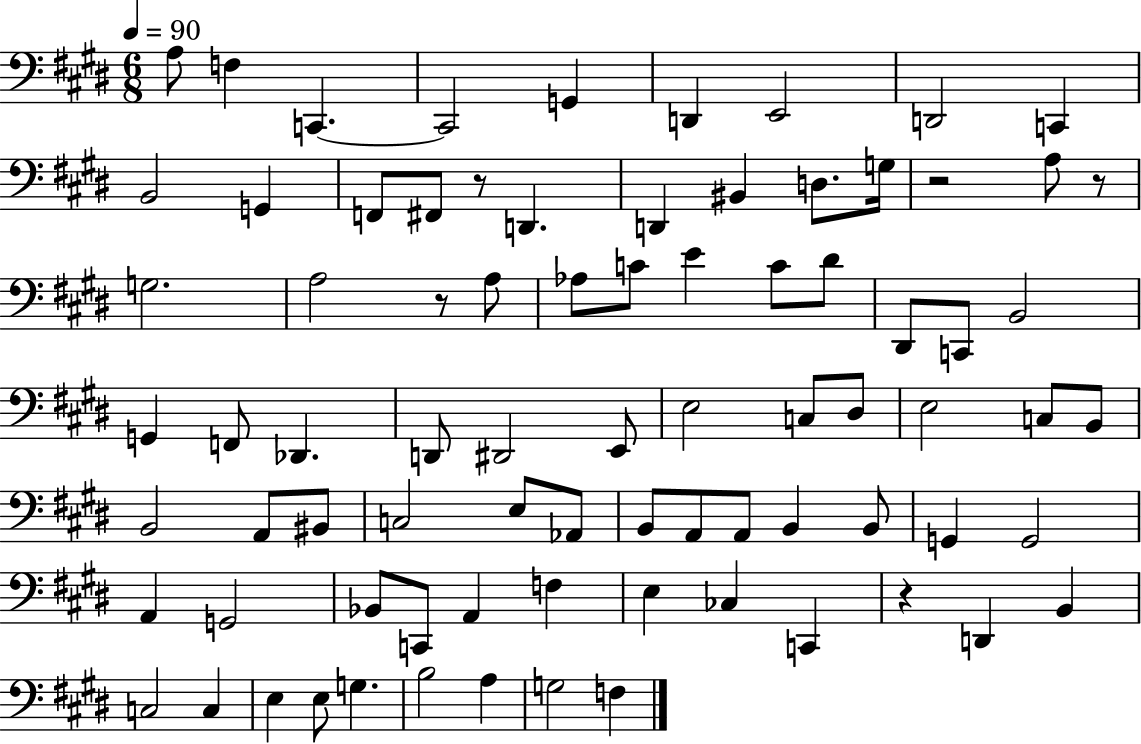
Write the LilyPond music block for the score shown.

{
  \clef bass
  \numericTimeSignature
  \time 6/8
  \key e \major
  \tempo 4 = 90
  a8 f4 c,4.~ | c,2 g,4 | d,4 e,2 | d,2 c,4 | \break b,2 g,4 | f,8 fis,8 r8 d,4. | d,4 bis,4 d8. g16 | r2 a8 r8 | \break g2. | a2 r8 a8 | aes8 c'8 e'4 c'8 dis'8 | dis,8 c,8 b,2 | \break g,4 f,8 des,4. | d,8 dis,2 e,8 | e2 c8 dis8 | e2 c8 b,8 | \break b,2 a,8 bis,8 | c2 e8 aes,8 | b,8 a,8 a,8 b,4 b,8 | g,4 g,2 | \break a,4 g,2 | bes,8 c,8 a,4 f4 | e4 ces4 c,4 | r4 d,4 b,4 | \break c2 c4 | e4 e8 g4. | b2 a4 | g2 f4 | \break \bar "|."
}